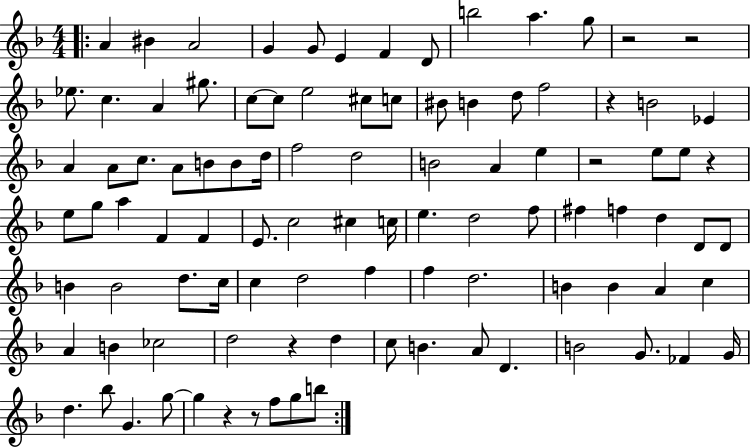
{
  \clef treble
  \numericTimeSignature
  \time 4/4
  \key f \major
  \repeat volta 2 { \bar ".|:" a'4 bis'4 a'2 | g'4 g'8 e'4 f'4 d'8 | b''2 a''4. g''8 | r2 r2 | \break ees''8. c''4. a'4 gis''8. | c''8~ c''8 e''2 cis''8 c''8 | bis'8 b'4 d''8 f''2 | r4 b'2 ees'4 | \break a'4 a'8 c''8. a'8 b'8 b'8 d''16 | f''2 d''2 | b'2 a'4 e''4 | r2 e''8 e''8 r4 | \break e''8 g''8 a''4 f'4 f'4 | e'8. c''2 cis''4 c''16 | e''4. d''2 f''8 | fis''4 f''4 d''4 d'8 d'8 | \break b'4 b'2 d''8. c''16 | c''4 d''2 f''4 | f''4 d''2. | b'4 b'4 a'4 c''4 | \break a'4 b'4 ces''2 | d''2 r4 d''4 | c''8 b'4. a'8 d'4. | b'2 g'8. fes'4 g'16 | \break d''4. bes''8 g'4. g''8~ | g''4 r4 r8 f''8 g''8 b''8 | }
}